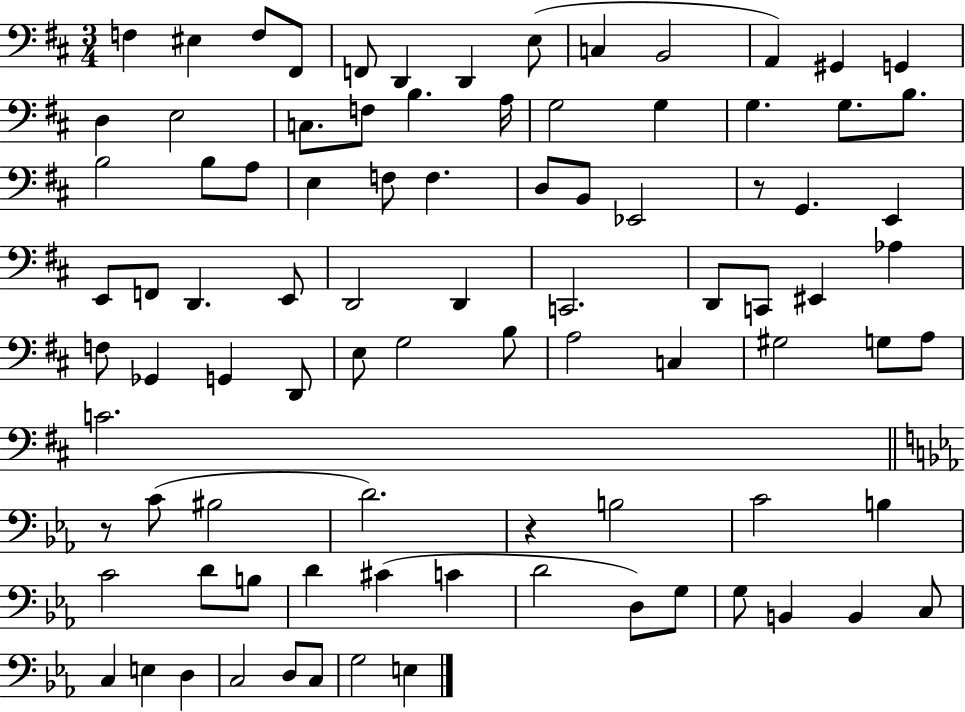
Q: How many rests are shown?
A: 3